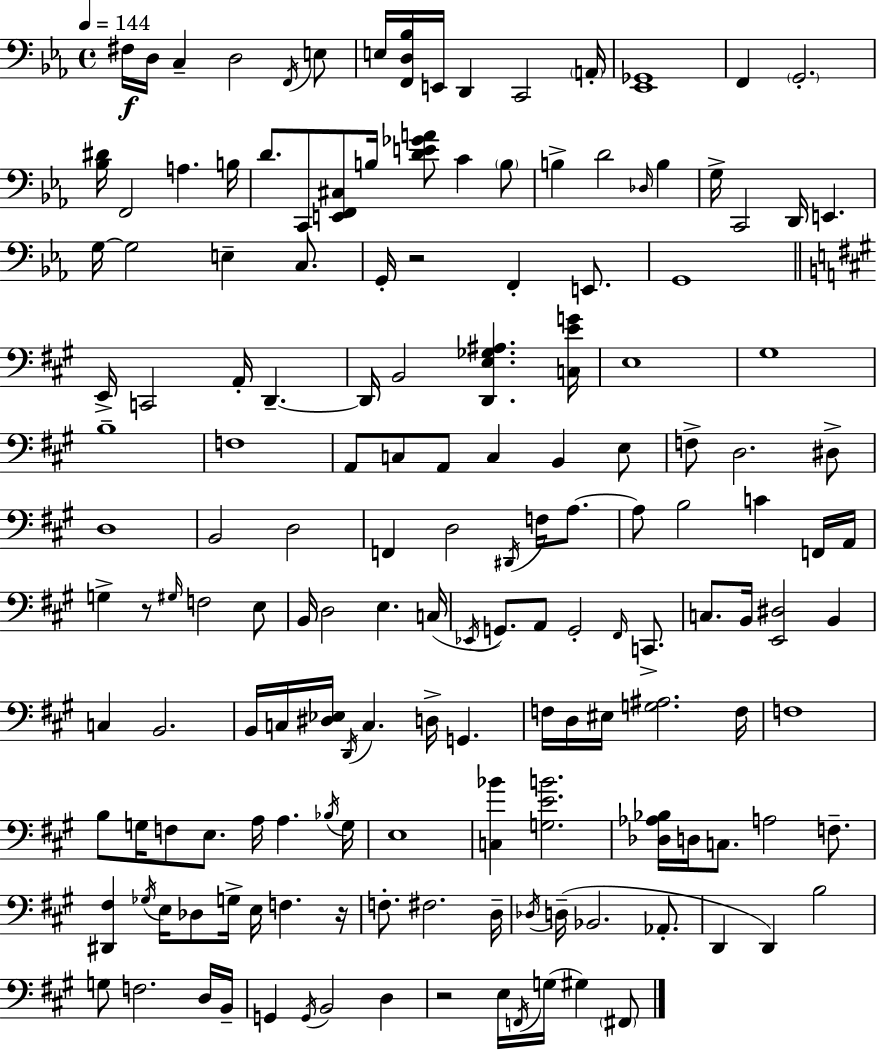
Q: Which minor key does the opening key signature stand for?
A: C minor